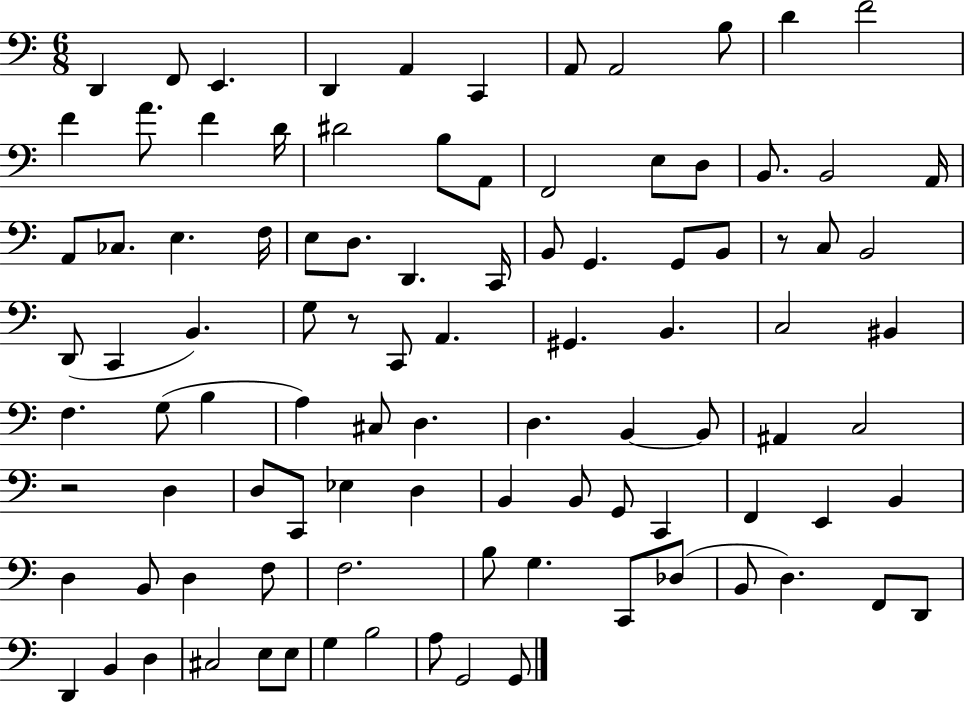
D2/q F2/e E2/q. D2/q A2/q C2/q A2/e A2/h B3/e D4/q F4/h F4/q A4/e. F4/q D4/s D#4/h B3/e A2/e F2/h E3/e D3/e B2/e. B2/h A2/s A2/e Cb3/e. E3/q. F3/s E3/e D3/e. D2/q. C2/s B2/e G2/q. G2/e B2/e R/e C3/e B2/h D2/e C2/q B2/q. G3/e R/e C2/e A2/q. G#2/q. B2/q. C3/h B#2/q F3/q. G3/e B3/q A3/q C#3/e D3/q. D3/q. B2/q B2/e A#2/q C3/h R/h D3/q D3/e C2/e Eb3/q D3/q B2/q B2/e G2/e C2/q F2/q E2/q B2/q D3/q B2/e D3/q F3/e F3/h. B3/e G3/q. C2/e Db3/e B2/e D3/q. F2/e D2/e D2/q B2/q D3/q C#3/h E3/e E3/e G3/q B3/h A3/e G2/h G2/e